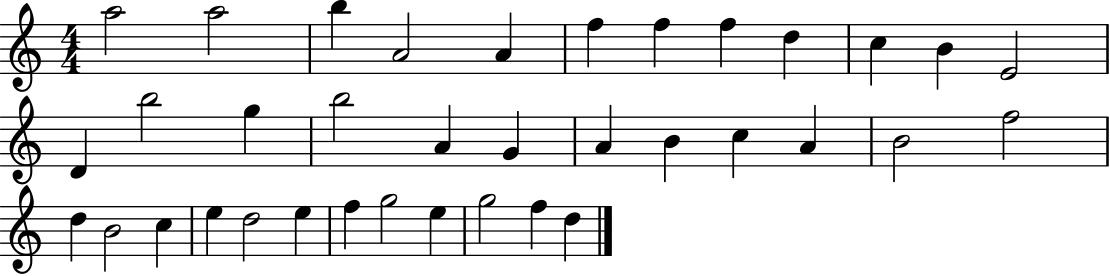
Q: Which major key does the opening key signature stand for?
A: C major